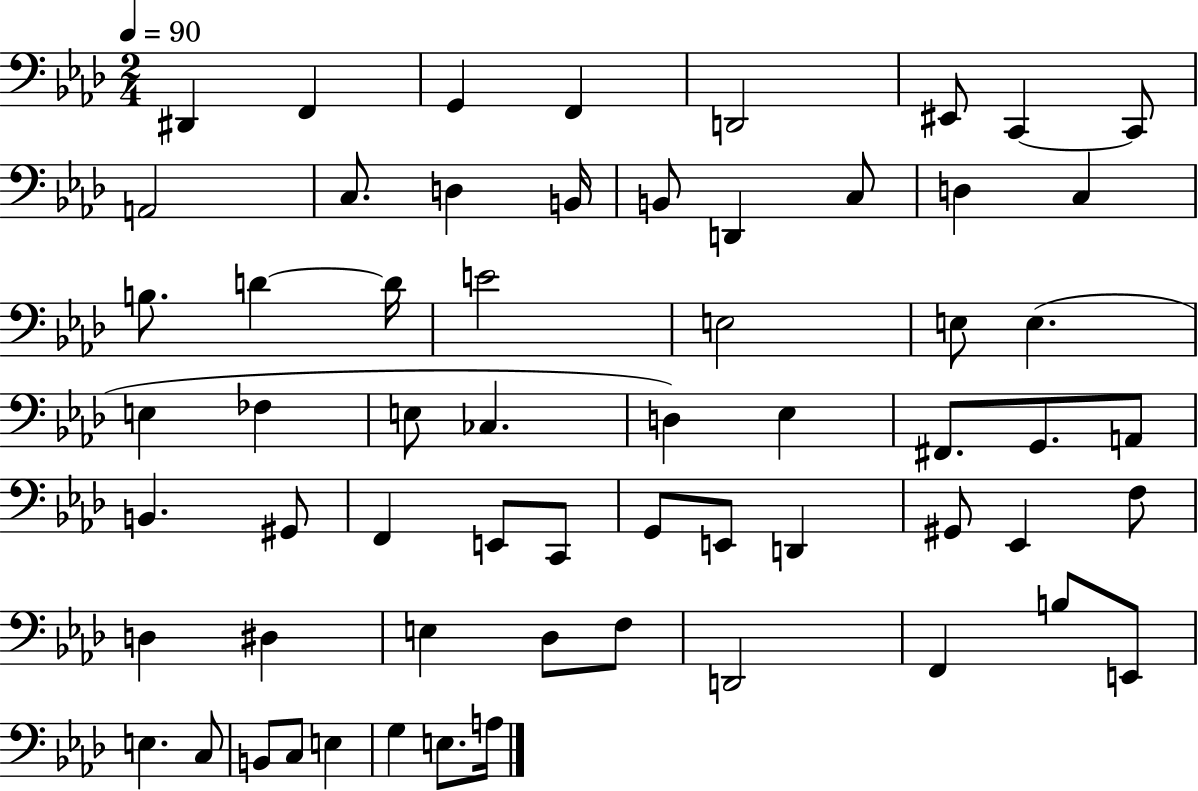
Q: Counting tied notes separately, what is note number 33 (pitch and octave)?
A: A2